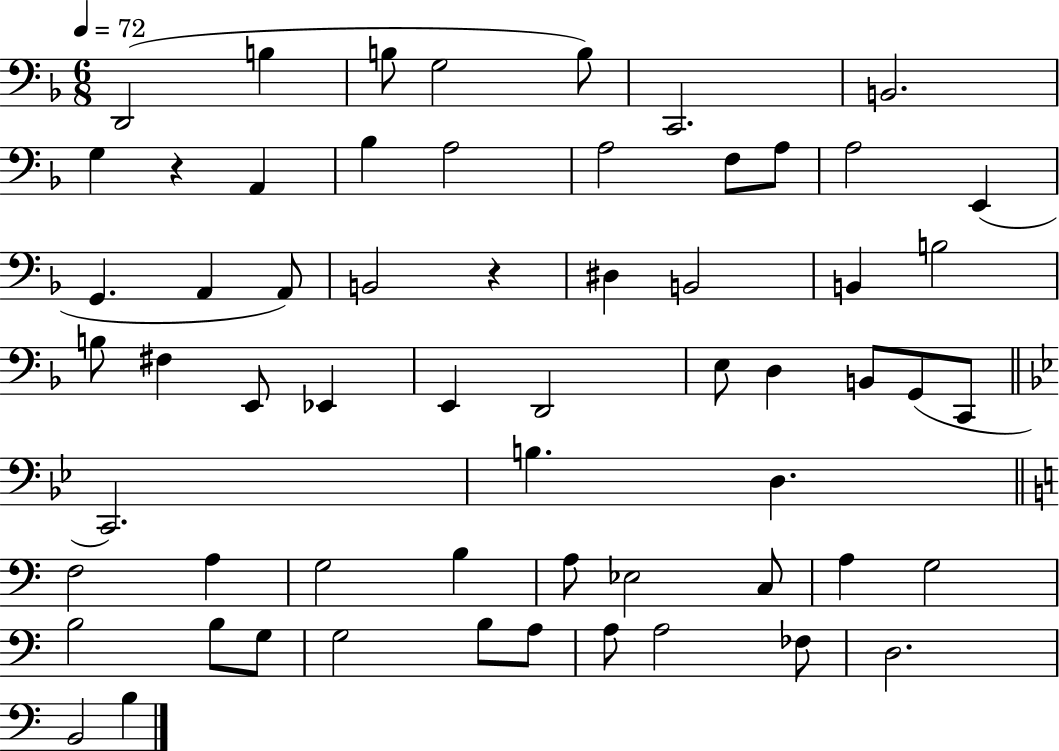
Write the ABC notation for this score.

X:1
T:
M:6/8
L:1/8
Q:1/4=72
K:F clef=bass
(D,,4 =B,2 | =B, G,4 =B,) | C,,6 | =B,,6 |
G,2 z2 A,,2 | B,2 A,4 | A,4 F, A, | A,4 (E,,2 |
G,,3 A,,2 A,,) | =B,,4 z2 | ^D,2 =B,,4 | =B,,2 =B,4 |
=B, ^F,2 E,, _E,,2 | E,,2 D,,4 | E, D,2 =B,, (G,, C,, ||
K:Bb clef=bass
C,,6) | =B,3 D,3 ||
K:C clef=bass
F,4 A,2 | G,4 B,2 | A, _E,4 C, | A,2 G,4 |
B,4 B, G, | G,4 B, A, | A, A,4 _F, | D,6 |
B,,4 B,2 |]